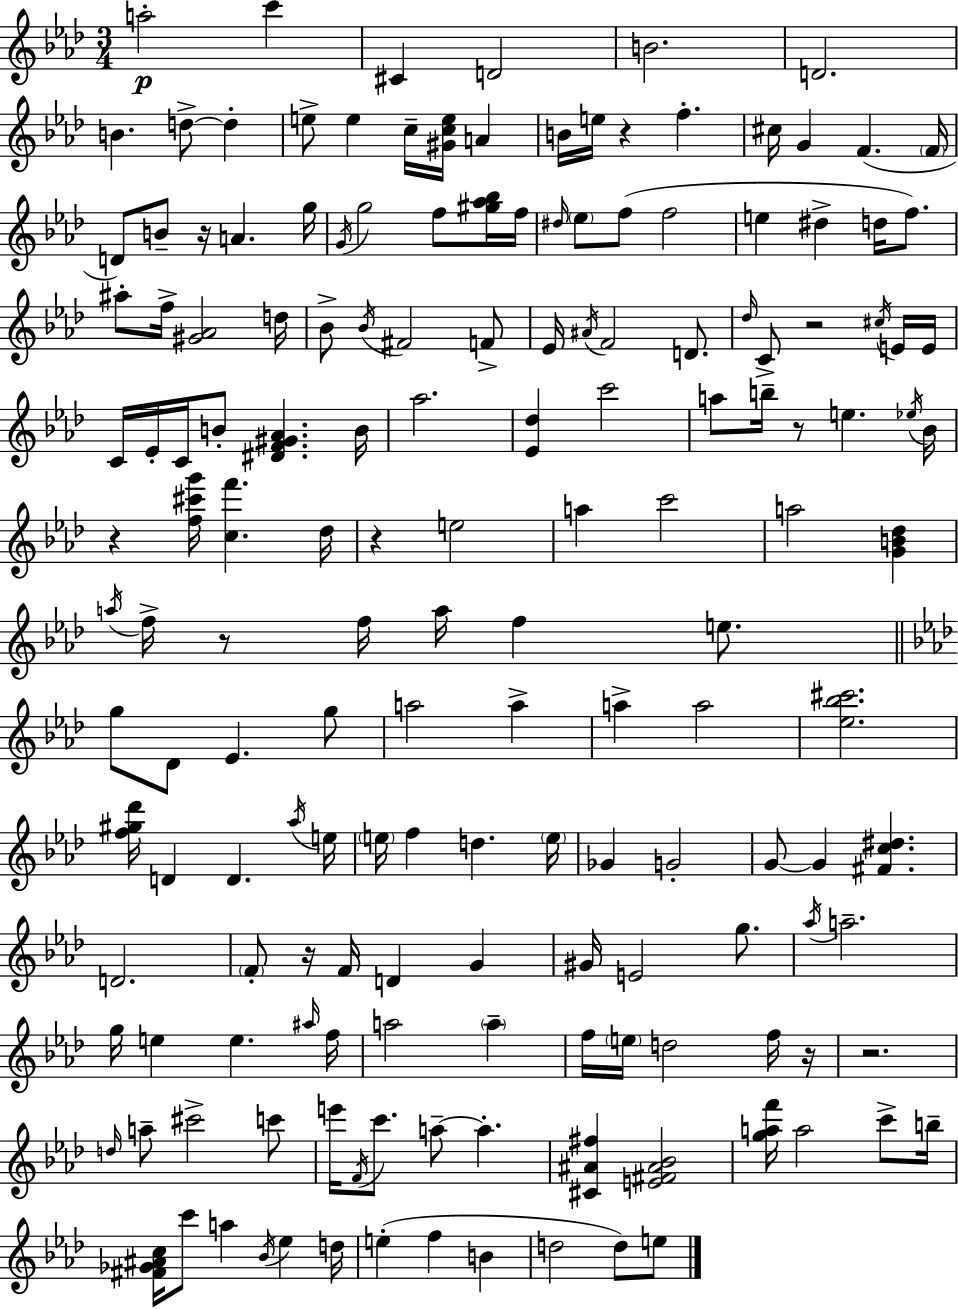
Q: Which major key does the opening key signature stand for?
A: Ab major